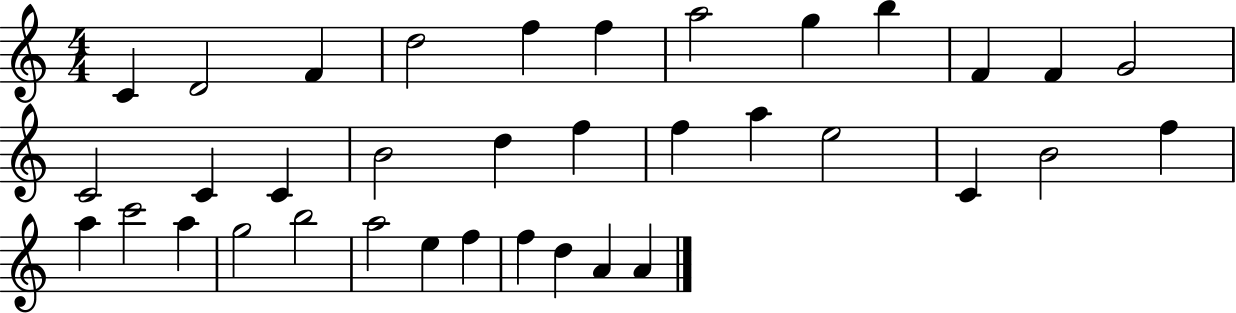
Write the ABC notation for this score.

X:1
T:
M:4/4
L:1/8
K:C
C2 D4 F2 | d4 f2 f2 | a4 g2 b2 | F2 F2 G4 |
C4 C2 C2 | B4 d2 f2 | f2 a2 e4 | C2 B4 f2 |
a2 c'4 a2 | g4 b4 | a4 e2 f2 | f2 d2 A2 A2 |]